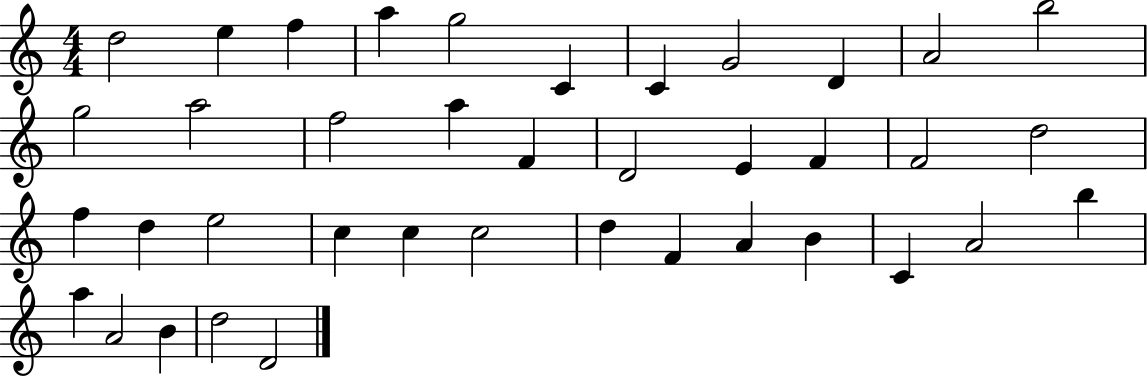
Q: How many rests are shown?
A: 0